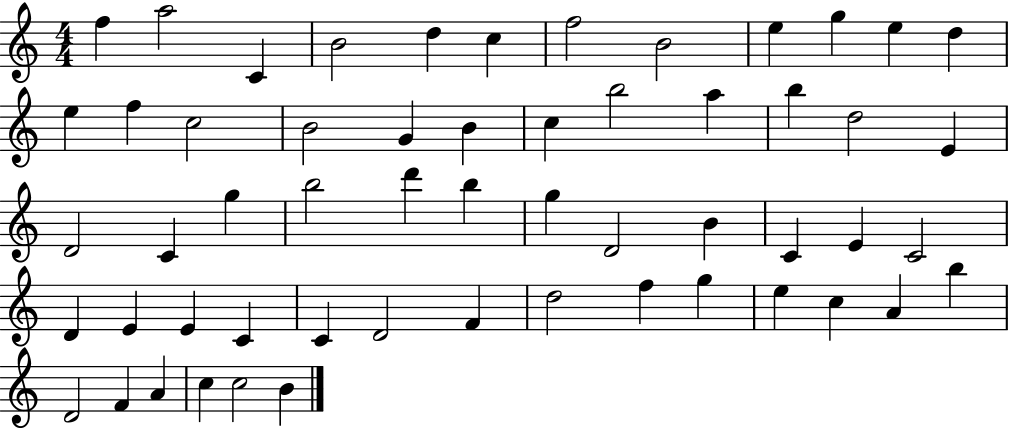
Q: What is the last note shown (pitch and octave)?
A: B4